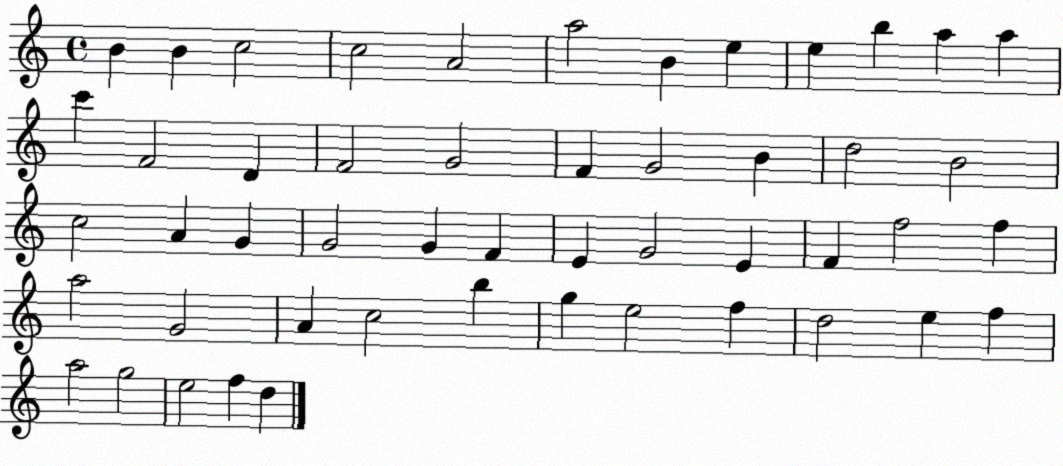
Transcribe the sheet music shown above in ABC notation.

X:1
T:
M:C
L:1/8
K:C
B2 B2 c4 | c4 A4 | a4 B2 e2 | e2 b2 a2 a2 |
c'2 F4 D2 | F4 G4 | F2 G4 B2 | d4 B4 |
c4 A2 G2 | G4 G2 F2 | E2 G4 E2 | F2 f4 f2 |
a4 G4 | A2 c4 b2 | g2 e4 f2 | d4 e2 f2 |
a4 g4 | e4 f2 d2 |]